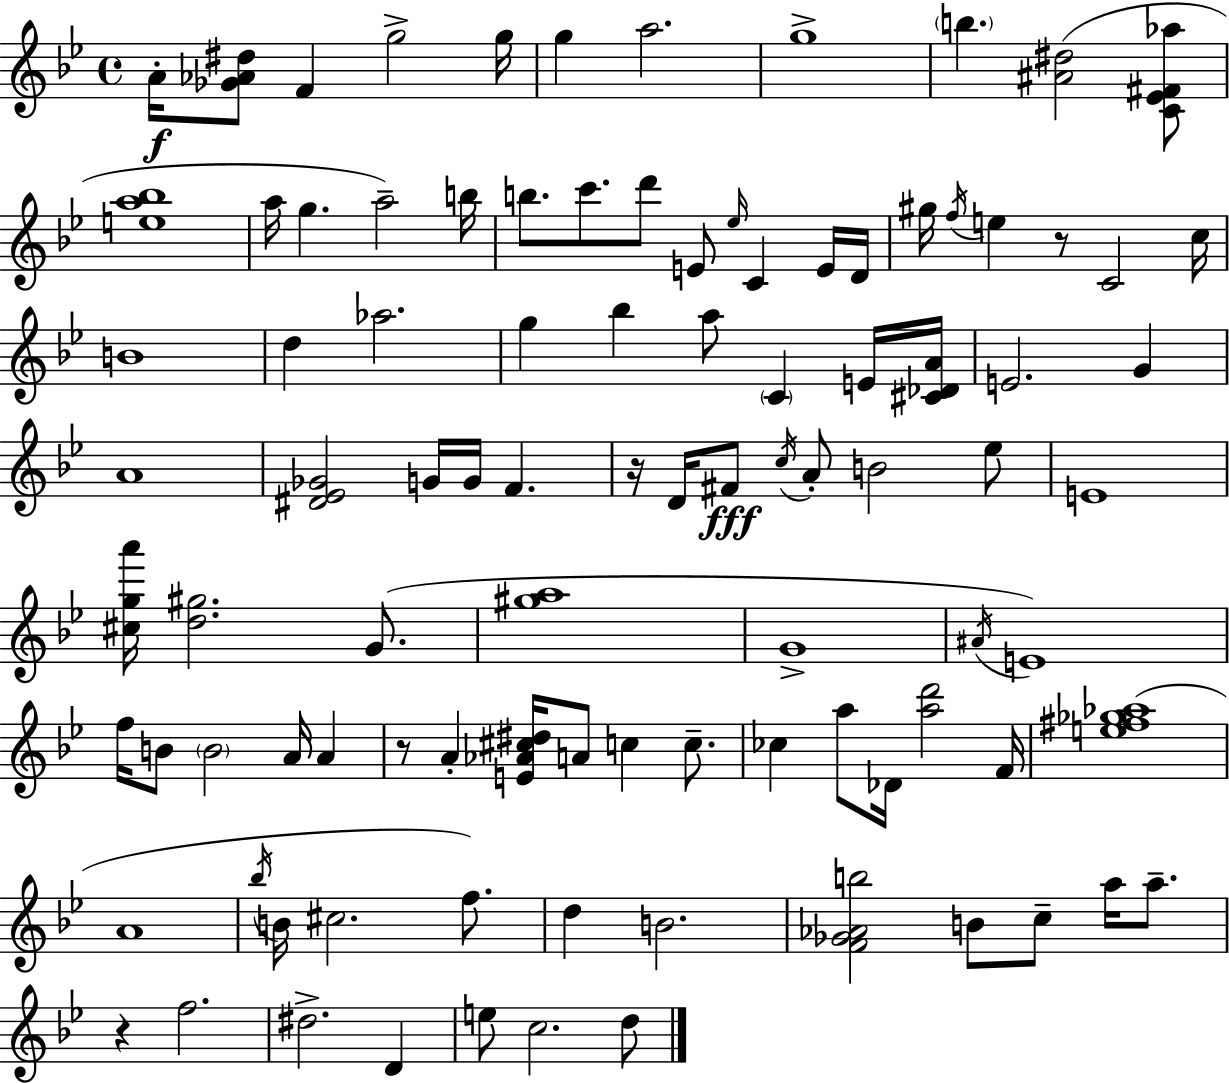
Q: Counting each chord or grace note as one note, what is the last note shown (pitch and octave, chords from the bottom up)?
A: D5